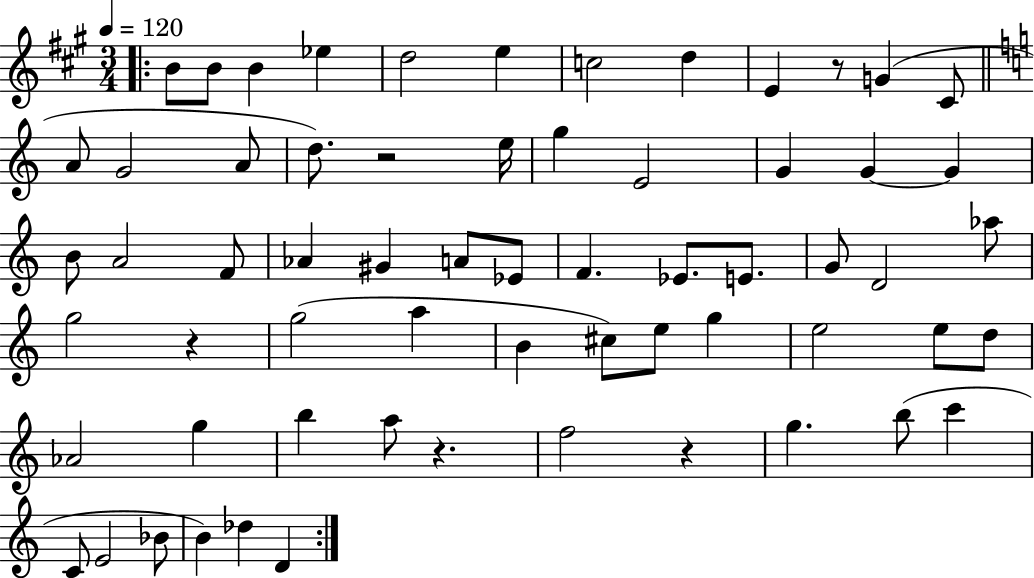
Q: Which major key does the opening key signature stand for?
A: A major